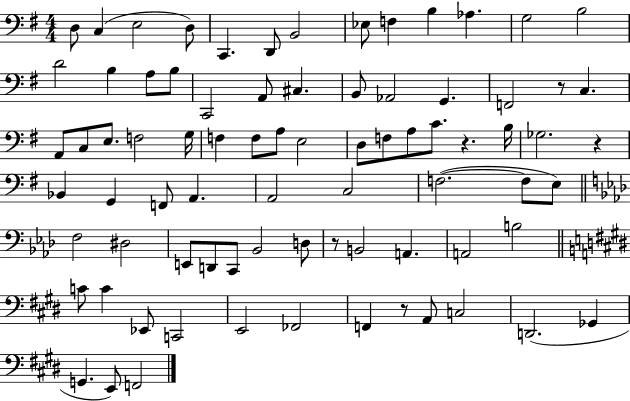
X:1
T:
M:4/4
L:1/8
K:G clef=bass
D, (C,2 E,4 D,) | C,,3 D,, B,,4 | _E, =F,2 B,2 _A,3 | G,4 B,4 |
D4 B,2 A, B, | C,,4 A,, ^C,3 | B,, _A,,4 G,,3 | =F,,4 z C,3 |
A,, C, E,3/2 =F,4 G,/2 | =F,2 =F, A, E,4 | D, =F, A, C3/2 z3 B,/2 | _G,6 z2 |
_B,,2 G,,2 =F,, A,,3 | A,,4 C,4 | (=F,6- =F, E,) ||
K:Ab clef=bass
F,4 ^D,4 | =E,, =D,, C,, B,,4 =D, | z =B,,4 =A,,3 | =A,,4 =B,4 ||
K:E clef=bass
=C =C2 _E,, =C,,4 | E,,4 _F,,4 | =F,,2 z A,, =C,4 | (=D,,6 _G,,2 |
=G,,3 E,,) =F,,4 |]